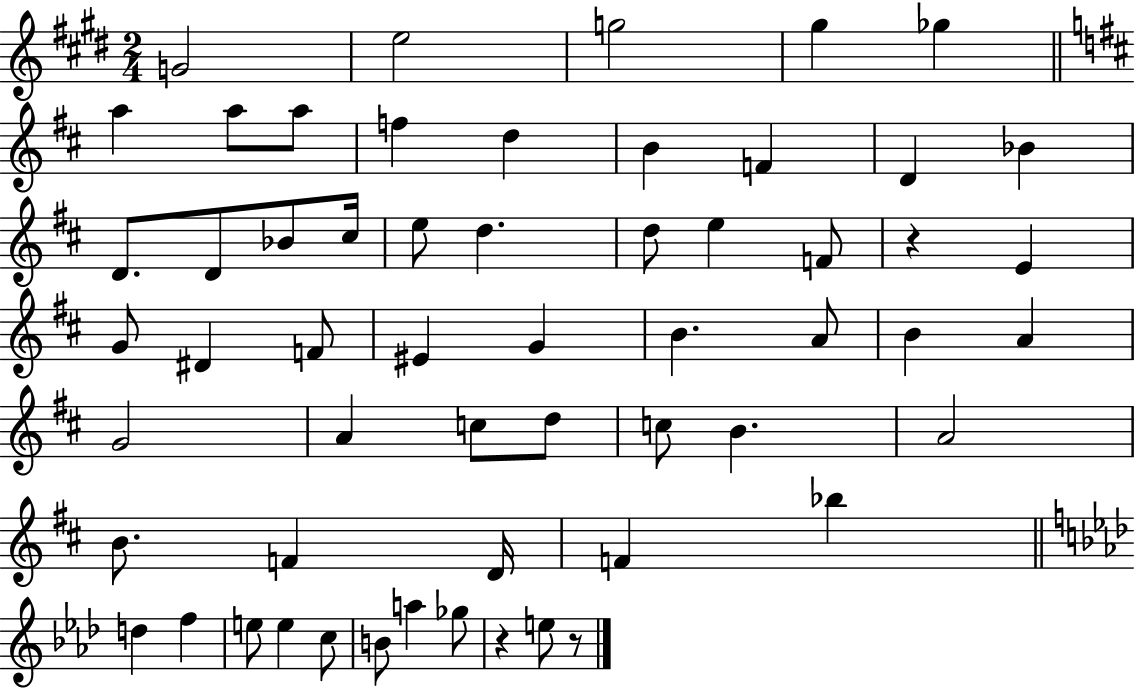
G4/h E5/h G5/h G#5/q Gb5/q A5/q A5/e A5/e F5/q D5/q B4/q F4/q D4/q Bb4/q D4/e. D4/e Bb4/e C#5/s E5/e D5/q. D5/e E5/q F4/e R/q E4/q G4/e D#4/q F4/e E#4/q G4/q B4/q. A4/e B4/q A4/q G4/h A4/q C5/e D5/e C5/e B4/q. A4/h B4/e. F4/q D4/s F4/q Bb5/q D5/q F5/q E5/e E5/q C5/e B4/e A5/q Gb5/e R/q E5/e R/e